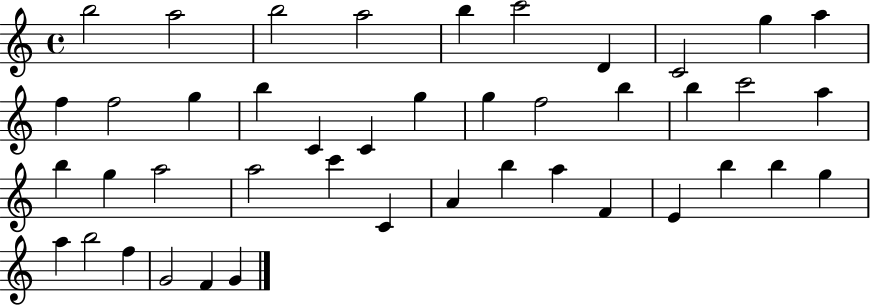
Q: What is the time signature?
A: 4/4